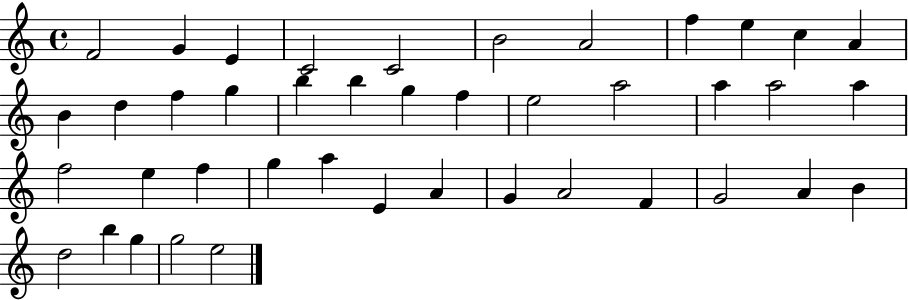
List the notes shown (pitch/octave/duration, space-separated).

F4/h G4/q E4/q C4/h C4/h B4/h A4/h F5/q E5/q C5/q A4/q B4/q D5/q F5/q G5/q B5/q B5/q G5/q F5/q E5/h A5/h A5/q A5/h A5/q F5/h E5/q F5/q G5/q A5/q E4/q A4/q G4/q A4/h F4/q G4/h A4/q B4/q D5/h B5/q G5/q G5/h E5/h